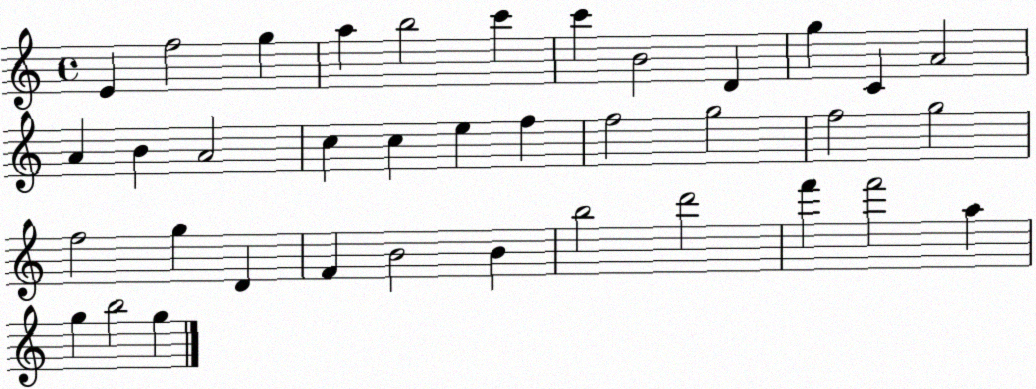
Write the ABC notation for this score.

X:1
T:
M:C
L:1/8
K:C
E2 f4 g2 | a2 b4 c'2 | c'2 B4 D2 | g2 C2 A4 |
A2 B2 A4 | c2 c2 e2 f2 | f4 g4 | f4 g4 |
f4 g2 D2 | F2 B4 B2 | b4 d'4 | f'2 f'4 a2 |
g2 b4 g2 |]